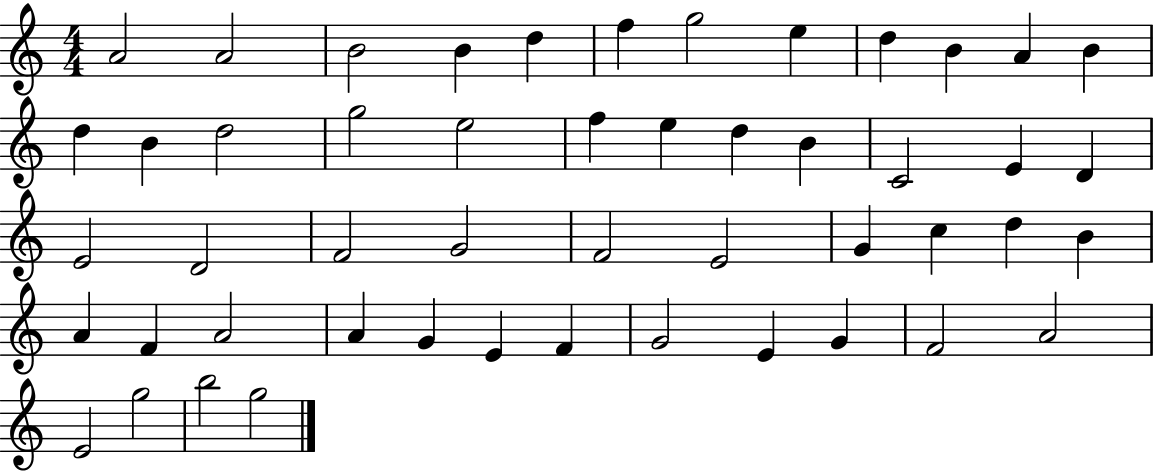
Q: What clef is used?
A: treble